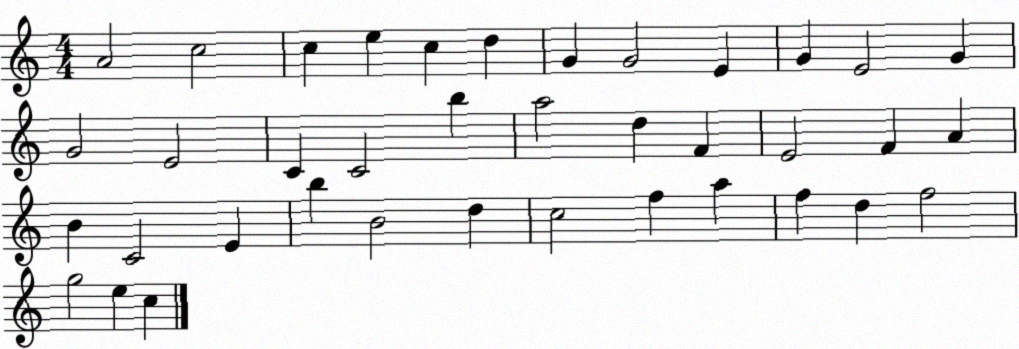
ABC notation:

X:1
T:
M:4/4
L:1/8
K:C
A4 c4 | c2 e2 c2 d2 | G2 G4 E2 | G2 E4 G2 |
G4 E4 | C2 C4 b2 | a4 d2 F2 | E4 F2 A2 |
B2 C4 E2 | b2 B4 d2 | c4 f2 a2 | f2 d2 f4 |
g4 e2 c2 |]